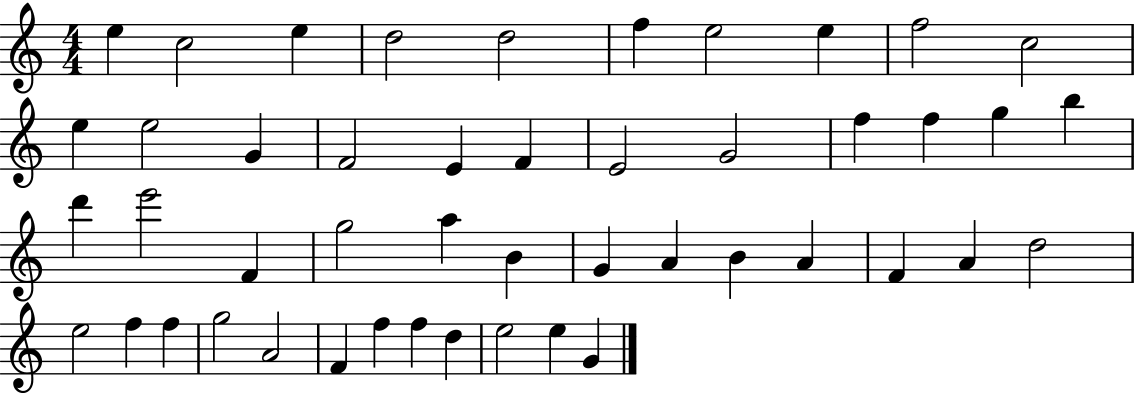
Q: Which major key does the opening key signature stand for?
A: C major